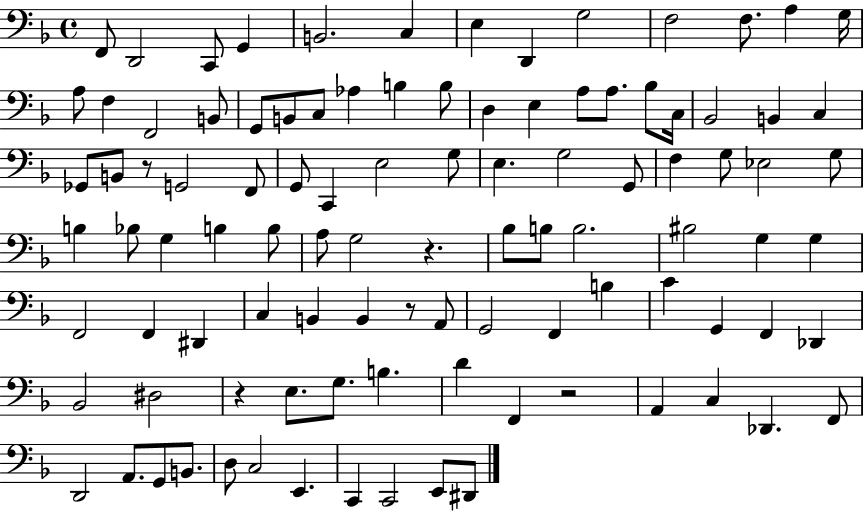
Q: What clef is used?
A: bass